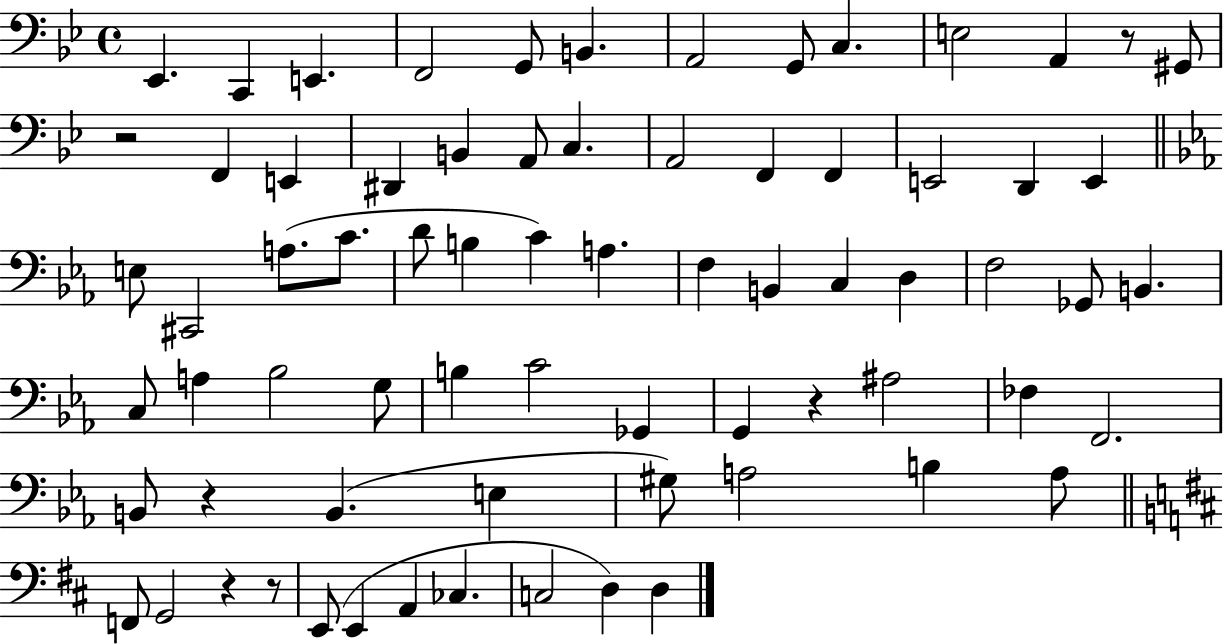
{
  \clef bass
  \time 4/4
  \defaultTimeSignature
  \key bes \major
  ees,4. c,4 e,4. | f,2 g,8 b,4. | a,2 g,8 c4. | e2 a,4 r8 gis,8 | \break r2 f,4 e,4 | dis,4 b,4 a,8 c4. | a,2 f,4 f,4 | e,2 d,4 e,4 | \break \bar "||" \break \key ees \major e8 cis,2 a8.( c'8. | d'8 b4 c'4) a4. | f4 b,4 c4 d4 | f2 ges,8 b,4. | \break c8 a4 bes2 g8 | b4 c'2 ges,4 | g,4 r4 ais2 | fes4 f,2. | \break b,8 r4 b,4.( e4 | gis8) a2 b4 a8 | \bar "||" \break \key b \minor f,8 g,2 r4 r8 | e,8( e,4 a,4 ces4. | c2 d4) d4 | \bar "|."
}